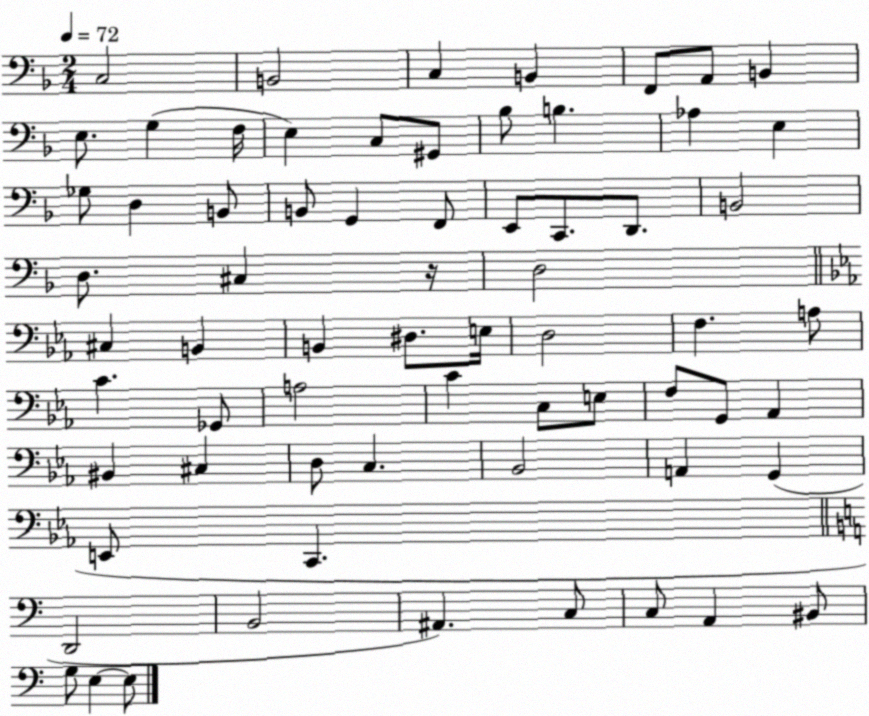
X:1
T:
M:2/4
L:1/8
Q:1/4=72
K:F clef=bass
C,4 | =B,,4 | C,2 =B,,2 | F,, A,, =B,,2 |
E,3/2 (G,2 F,/2 | E,2) C, ^G,, | B, =B,3 | _A,2 E,2 |
_G, D,2 =B,, | =B,, G,,2 F,, | E,, C,,3/2 D,,3/2 | =B,,4 |
D,3/2 ^C,2 z/2 | D,4 ||
K:Eb clef=bass
^C,2 =B,,2 | =B,,2 ^D,3/2 =E,/2 | D,4 | F,3 =A, |
C3 _G,, | =A,4 | C2 C, =E, | F, G,, A,,2 |
^B,,2 ^C,2 | D, C,3 | B,,4 | =A,,2 (G,,2 |
=E,, C,,3 ||
K:C clef=bass
D,,4 | B,,4 | ^A,,3) C, | C, A,,2 ^B,, |
G, E,2- E, |]